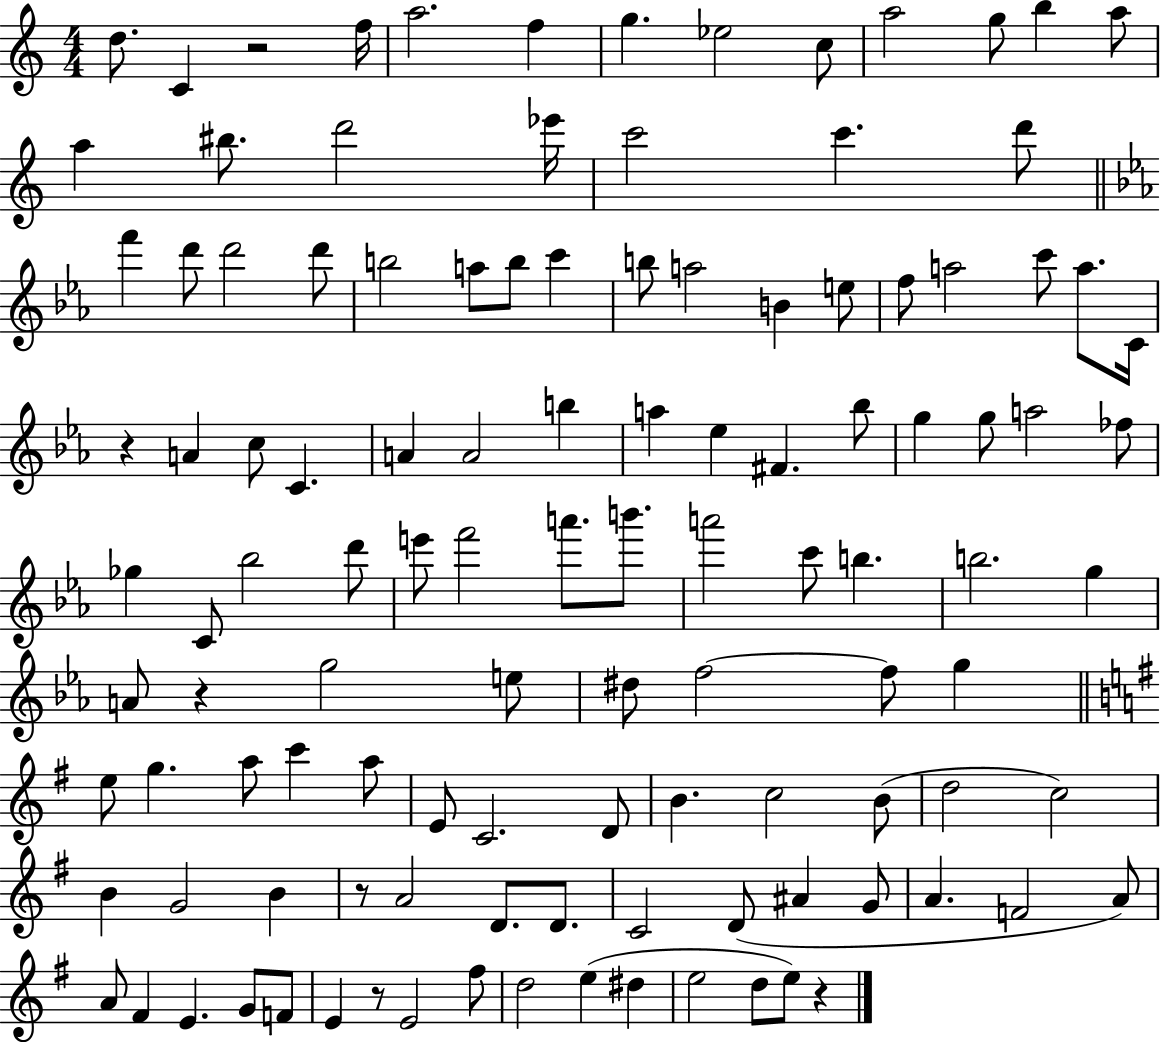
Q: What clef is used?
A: treble